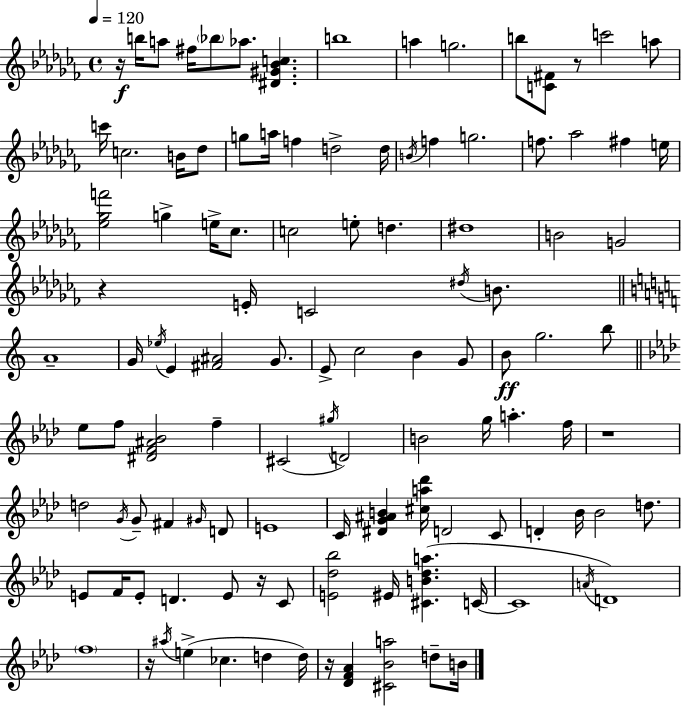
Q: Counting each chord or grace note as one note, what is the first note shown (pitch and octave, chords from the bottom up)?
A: B5